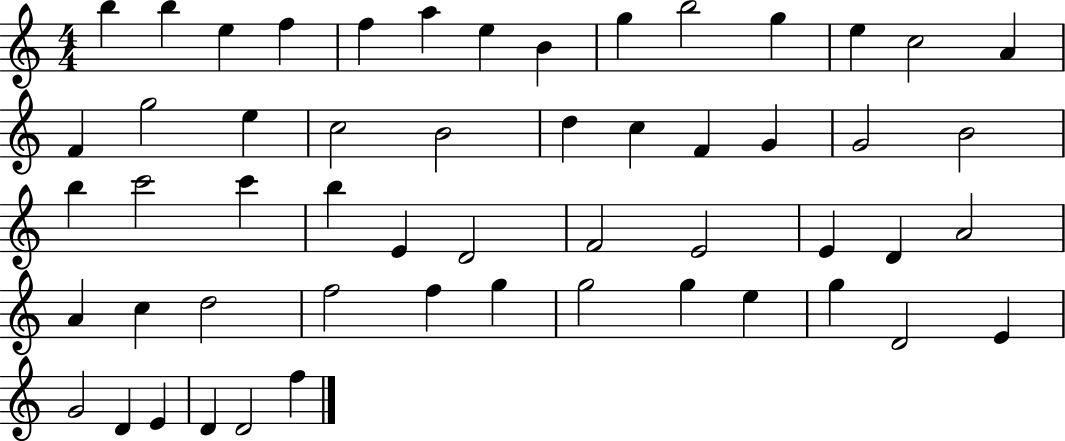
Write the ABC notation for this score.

X:1
T:
M:4/4
L:1/8
K:C
b2 b2 e2 f2 | f2 a2 e2 B2 | g2 b4 g2 | e2 c4 A2 |
F2 g4 e2 | c4 B4 | d2 c2 F2 G2 | G4 B4 |
b2 c'4 c'2 | b2 E2 D4 | F4 E4 | E2 D2 A4 |
A2 c2 d4 | f4 f2 g2 | g4 g2 e2 | g2 D4 E2 |
G4 D2 E2 | D2 D4 f2 |]